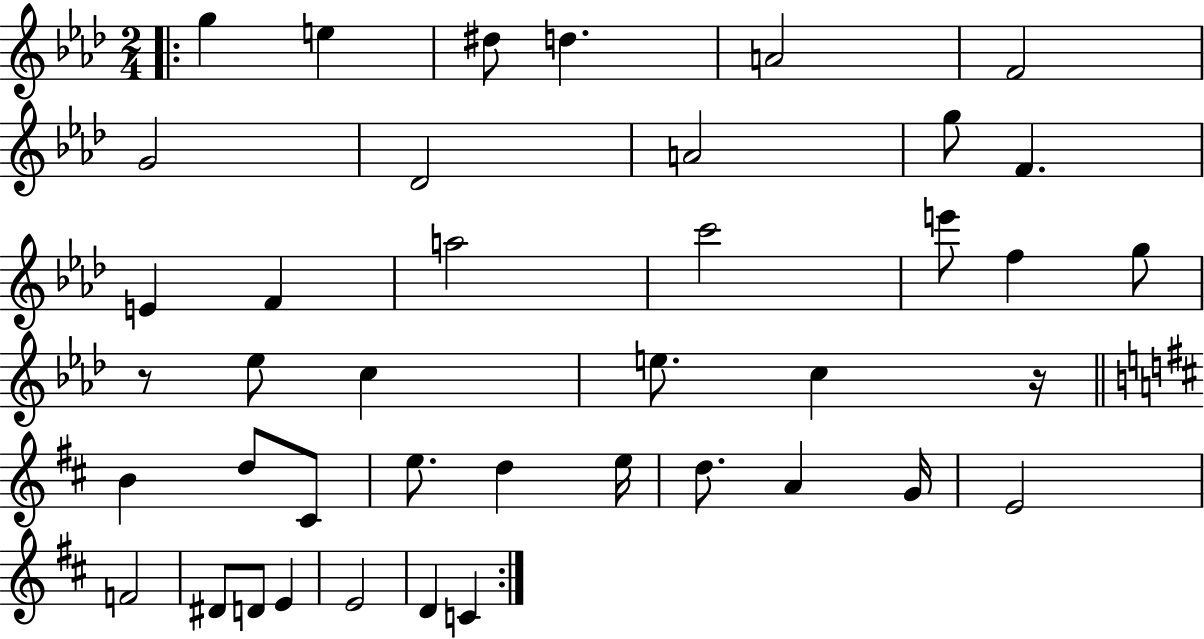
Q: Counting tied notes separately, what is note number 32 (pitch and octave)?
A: E4